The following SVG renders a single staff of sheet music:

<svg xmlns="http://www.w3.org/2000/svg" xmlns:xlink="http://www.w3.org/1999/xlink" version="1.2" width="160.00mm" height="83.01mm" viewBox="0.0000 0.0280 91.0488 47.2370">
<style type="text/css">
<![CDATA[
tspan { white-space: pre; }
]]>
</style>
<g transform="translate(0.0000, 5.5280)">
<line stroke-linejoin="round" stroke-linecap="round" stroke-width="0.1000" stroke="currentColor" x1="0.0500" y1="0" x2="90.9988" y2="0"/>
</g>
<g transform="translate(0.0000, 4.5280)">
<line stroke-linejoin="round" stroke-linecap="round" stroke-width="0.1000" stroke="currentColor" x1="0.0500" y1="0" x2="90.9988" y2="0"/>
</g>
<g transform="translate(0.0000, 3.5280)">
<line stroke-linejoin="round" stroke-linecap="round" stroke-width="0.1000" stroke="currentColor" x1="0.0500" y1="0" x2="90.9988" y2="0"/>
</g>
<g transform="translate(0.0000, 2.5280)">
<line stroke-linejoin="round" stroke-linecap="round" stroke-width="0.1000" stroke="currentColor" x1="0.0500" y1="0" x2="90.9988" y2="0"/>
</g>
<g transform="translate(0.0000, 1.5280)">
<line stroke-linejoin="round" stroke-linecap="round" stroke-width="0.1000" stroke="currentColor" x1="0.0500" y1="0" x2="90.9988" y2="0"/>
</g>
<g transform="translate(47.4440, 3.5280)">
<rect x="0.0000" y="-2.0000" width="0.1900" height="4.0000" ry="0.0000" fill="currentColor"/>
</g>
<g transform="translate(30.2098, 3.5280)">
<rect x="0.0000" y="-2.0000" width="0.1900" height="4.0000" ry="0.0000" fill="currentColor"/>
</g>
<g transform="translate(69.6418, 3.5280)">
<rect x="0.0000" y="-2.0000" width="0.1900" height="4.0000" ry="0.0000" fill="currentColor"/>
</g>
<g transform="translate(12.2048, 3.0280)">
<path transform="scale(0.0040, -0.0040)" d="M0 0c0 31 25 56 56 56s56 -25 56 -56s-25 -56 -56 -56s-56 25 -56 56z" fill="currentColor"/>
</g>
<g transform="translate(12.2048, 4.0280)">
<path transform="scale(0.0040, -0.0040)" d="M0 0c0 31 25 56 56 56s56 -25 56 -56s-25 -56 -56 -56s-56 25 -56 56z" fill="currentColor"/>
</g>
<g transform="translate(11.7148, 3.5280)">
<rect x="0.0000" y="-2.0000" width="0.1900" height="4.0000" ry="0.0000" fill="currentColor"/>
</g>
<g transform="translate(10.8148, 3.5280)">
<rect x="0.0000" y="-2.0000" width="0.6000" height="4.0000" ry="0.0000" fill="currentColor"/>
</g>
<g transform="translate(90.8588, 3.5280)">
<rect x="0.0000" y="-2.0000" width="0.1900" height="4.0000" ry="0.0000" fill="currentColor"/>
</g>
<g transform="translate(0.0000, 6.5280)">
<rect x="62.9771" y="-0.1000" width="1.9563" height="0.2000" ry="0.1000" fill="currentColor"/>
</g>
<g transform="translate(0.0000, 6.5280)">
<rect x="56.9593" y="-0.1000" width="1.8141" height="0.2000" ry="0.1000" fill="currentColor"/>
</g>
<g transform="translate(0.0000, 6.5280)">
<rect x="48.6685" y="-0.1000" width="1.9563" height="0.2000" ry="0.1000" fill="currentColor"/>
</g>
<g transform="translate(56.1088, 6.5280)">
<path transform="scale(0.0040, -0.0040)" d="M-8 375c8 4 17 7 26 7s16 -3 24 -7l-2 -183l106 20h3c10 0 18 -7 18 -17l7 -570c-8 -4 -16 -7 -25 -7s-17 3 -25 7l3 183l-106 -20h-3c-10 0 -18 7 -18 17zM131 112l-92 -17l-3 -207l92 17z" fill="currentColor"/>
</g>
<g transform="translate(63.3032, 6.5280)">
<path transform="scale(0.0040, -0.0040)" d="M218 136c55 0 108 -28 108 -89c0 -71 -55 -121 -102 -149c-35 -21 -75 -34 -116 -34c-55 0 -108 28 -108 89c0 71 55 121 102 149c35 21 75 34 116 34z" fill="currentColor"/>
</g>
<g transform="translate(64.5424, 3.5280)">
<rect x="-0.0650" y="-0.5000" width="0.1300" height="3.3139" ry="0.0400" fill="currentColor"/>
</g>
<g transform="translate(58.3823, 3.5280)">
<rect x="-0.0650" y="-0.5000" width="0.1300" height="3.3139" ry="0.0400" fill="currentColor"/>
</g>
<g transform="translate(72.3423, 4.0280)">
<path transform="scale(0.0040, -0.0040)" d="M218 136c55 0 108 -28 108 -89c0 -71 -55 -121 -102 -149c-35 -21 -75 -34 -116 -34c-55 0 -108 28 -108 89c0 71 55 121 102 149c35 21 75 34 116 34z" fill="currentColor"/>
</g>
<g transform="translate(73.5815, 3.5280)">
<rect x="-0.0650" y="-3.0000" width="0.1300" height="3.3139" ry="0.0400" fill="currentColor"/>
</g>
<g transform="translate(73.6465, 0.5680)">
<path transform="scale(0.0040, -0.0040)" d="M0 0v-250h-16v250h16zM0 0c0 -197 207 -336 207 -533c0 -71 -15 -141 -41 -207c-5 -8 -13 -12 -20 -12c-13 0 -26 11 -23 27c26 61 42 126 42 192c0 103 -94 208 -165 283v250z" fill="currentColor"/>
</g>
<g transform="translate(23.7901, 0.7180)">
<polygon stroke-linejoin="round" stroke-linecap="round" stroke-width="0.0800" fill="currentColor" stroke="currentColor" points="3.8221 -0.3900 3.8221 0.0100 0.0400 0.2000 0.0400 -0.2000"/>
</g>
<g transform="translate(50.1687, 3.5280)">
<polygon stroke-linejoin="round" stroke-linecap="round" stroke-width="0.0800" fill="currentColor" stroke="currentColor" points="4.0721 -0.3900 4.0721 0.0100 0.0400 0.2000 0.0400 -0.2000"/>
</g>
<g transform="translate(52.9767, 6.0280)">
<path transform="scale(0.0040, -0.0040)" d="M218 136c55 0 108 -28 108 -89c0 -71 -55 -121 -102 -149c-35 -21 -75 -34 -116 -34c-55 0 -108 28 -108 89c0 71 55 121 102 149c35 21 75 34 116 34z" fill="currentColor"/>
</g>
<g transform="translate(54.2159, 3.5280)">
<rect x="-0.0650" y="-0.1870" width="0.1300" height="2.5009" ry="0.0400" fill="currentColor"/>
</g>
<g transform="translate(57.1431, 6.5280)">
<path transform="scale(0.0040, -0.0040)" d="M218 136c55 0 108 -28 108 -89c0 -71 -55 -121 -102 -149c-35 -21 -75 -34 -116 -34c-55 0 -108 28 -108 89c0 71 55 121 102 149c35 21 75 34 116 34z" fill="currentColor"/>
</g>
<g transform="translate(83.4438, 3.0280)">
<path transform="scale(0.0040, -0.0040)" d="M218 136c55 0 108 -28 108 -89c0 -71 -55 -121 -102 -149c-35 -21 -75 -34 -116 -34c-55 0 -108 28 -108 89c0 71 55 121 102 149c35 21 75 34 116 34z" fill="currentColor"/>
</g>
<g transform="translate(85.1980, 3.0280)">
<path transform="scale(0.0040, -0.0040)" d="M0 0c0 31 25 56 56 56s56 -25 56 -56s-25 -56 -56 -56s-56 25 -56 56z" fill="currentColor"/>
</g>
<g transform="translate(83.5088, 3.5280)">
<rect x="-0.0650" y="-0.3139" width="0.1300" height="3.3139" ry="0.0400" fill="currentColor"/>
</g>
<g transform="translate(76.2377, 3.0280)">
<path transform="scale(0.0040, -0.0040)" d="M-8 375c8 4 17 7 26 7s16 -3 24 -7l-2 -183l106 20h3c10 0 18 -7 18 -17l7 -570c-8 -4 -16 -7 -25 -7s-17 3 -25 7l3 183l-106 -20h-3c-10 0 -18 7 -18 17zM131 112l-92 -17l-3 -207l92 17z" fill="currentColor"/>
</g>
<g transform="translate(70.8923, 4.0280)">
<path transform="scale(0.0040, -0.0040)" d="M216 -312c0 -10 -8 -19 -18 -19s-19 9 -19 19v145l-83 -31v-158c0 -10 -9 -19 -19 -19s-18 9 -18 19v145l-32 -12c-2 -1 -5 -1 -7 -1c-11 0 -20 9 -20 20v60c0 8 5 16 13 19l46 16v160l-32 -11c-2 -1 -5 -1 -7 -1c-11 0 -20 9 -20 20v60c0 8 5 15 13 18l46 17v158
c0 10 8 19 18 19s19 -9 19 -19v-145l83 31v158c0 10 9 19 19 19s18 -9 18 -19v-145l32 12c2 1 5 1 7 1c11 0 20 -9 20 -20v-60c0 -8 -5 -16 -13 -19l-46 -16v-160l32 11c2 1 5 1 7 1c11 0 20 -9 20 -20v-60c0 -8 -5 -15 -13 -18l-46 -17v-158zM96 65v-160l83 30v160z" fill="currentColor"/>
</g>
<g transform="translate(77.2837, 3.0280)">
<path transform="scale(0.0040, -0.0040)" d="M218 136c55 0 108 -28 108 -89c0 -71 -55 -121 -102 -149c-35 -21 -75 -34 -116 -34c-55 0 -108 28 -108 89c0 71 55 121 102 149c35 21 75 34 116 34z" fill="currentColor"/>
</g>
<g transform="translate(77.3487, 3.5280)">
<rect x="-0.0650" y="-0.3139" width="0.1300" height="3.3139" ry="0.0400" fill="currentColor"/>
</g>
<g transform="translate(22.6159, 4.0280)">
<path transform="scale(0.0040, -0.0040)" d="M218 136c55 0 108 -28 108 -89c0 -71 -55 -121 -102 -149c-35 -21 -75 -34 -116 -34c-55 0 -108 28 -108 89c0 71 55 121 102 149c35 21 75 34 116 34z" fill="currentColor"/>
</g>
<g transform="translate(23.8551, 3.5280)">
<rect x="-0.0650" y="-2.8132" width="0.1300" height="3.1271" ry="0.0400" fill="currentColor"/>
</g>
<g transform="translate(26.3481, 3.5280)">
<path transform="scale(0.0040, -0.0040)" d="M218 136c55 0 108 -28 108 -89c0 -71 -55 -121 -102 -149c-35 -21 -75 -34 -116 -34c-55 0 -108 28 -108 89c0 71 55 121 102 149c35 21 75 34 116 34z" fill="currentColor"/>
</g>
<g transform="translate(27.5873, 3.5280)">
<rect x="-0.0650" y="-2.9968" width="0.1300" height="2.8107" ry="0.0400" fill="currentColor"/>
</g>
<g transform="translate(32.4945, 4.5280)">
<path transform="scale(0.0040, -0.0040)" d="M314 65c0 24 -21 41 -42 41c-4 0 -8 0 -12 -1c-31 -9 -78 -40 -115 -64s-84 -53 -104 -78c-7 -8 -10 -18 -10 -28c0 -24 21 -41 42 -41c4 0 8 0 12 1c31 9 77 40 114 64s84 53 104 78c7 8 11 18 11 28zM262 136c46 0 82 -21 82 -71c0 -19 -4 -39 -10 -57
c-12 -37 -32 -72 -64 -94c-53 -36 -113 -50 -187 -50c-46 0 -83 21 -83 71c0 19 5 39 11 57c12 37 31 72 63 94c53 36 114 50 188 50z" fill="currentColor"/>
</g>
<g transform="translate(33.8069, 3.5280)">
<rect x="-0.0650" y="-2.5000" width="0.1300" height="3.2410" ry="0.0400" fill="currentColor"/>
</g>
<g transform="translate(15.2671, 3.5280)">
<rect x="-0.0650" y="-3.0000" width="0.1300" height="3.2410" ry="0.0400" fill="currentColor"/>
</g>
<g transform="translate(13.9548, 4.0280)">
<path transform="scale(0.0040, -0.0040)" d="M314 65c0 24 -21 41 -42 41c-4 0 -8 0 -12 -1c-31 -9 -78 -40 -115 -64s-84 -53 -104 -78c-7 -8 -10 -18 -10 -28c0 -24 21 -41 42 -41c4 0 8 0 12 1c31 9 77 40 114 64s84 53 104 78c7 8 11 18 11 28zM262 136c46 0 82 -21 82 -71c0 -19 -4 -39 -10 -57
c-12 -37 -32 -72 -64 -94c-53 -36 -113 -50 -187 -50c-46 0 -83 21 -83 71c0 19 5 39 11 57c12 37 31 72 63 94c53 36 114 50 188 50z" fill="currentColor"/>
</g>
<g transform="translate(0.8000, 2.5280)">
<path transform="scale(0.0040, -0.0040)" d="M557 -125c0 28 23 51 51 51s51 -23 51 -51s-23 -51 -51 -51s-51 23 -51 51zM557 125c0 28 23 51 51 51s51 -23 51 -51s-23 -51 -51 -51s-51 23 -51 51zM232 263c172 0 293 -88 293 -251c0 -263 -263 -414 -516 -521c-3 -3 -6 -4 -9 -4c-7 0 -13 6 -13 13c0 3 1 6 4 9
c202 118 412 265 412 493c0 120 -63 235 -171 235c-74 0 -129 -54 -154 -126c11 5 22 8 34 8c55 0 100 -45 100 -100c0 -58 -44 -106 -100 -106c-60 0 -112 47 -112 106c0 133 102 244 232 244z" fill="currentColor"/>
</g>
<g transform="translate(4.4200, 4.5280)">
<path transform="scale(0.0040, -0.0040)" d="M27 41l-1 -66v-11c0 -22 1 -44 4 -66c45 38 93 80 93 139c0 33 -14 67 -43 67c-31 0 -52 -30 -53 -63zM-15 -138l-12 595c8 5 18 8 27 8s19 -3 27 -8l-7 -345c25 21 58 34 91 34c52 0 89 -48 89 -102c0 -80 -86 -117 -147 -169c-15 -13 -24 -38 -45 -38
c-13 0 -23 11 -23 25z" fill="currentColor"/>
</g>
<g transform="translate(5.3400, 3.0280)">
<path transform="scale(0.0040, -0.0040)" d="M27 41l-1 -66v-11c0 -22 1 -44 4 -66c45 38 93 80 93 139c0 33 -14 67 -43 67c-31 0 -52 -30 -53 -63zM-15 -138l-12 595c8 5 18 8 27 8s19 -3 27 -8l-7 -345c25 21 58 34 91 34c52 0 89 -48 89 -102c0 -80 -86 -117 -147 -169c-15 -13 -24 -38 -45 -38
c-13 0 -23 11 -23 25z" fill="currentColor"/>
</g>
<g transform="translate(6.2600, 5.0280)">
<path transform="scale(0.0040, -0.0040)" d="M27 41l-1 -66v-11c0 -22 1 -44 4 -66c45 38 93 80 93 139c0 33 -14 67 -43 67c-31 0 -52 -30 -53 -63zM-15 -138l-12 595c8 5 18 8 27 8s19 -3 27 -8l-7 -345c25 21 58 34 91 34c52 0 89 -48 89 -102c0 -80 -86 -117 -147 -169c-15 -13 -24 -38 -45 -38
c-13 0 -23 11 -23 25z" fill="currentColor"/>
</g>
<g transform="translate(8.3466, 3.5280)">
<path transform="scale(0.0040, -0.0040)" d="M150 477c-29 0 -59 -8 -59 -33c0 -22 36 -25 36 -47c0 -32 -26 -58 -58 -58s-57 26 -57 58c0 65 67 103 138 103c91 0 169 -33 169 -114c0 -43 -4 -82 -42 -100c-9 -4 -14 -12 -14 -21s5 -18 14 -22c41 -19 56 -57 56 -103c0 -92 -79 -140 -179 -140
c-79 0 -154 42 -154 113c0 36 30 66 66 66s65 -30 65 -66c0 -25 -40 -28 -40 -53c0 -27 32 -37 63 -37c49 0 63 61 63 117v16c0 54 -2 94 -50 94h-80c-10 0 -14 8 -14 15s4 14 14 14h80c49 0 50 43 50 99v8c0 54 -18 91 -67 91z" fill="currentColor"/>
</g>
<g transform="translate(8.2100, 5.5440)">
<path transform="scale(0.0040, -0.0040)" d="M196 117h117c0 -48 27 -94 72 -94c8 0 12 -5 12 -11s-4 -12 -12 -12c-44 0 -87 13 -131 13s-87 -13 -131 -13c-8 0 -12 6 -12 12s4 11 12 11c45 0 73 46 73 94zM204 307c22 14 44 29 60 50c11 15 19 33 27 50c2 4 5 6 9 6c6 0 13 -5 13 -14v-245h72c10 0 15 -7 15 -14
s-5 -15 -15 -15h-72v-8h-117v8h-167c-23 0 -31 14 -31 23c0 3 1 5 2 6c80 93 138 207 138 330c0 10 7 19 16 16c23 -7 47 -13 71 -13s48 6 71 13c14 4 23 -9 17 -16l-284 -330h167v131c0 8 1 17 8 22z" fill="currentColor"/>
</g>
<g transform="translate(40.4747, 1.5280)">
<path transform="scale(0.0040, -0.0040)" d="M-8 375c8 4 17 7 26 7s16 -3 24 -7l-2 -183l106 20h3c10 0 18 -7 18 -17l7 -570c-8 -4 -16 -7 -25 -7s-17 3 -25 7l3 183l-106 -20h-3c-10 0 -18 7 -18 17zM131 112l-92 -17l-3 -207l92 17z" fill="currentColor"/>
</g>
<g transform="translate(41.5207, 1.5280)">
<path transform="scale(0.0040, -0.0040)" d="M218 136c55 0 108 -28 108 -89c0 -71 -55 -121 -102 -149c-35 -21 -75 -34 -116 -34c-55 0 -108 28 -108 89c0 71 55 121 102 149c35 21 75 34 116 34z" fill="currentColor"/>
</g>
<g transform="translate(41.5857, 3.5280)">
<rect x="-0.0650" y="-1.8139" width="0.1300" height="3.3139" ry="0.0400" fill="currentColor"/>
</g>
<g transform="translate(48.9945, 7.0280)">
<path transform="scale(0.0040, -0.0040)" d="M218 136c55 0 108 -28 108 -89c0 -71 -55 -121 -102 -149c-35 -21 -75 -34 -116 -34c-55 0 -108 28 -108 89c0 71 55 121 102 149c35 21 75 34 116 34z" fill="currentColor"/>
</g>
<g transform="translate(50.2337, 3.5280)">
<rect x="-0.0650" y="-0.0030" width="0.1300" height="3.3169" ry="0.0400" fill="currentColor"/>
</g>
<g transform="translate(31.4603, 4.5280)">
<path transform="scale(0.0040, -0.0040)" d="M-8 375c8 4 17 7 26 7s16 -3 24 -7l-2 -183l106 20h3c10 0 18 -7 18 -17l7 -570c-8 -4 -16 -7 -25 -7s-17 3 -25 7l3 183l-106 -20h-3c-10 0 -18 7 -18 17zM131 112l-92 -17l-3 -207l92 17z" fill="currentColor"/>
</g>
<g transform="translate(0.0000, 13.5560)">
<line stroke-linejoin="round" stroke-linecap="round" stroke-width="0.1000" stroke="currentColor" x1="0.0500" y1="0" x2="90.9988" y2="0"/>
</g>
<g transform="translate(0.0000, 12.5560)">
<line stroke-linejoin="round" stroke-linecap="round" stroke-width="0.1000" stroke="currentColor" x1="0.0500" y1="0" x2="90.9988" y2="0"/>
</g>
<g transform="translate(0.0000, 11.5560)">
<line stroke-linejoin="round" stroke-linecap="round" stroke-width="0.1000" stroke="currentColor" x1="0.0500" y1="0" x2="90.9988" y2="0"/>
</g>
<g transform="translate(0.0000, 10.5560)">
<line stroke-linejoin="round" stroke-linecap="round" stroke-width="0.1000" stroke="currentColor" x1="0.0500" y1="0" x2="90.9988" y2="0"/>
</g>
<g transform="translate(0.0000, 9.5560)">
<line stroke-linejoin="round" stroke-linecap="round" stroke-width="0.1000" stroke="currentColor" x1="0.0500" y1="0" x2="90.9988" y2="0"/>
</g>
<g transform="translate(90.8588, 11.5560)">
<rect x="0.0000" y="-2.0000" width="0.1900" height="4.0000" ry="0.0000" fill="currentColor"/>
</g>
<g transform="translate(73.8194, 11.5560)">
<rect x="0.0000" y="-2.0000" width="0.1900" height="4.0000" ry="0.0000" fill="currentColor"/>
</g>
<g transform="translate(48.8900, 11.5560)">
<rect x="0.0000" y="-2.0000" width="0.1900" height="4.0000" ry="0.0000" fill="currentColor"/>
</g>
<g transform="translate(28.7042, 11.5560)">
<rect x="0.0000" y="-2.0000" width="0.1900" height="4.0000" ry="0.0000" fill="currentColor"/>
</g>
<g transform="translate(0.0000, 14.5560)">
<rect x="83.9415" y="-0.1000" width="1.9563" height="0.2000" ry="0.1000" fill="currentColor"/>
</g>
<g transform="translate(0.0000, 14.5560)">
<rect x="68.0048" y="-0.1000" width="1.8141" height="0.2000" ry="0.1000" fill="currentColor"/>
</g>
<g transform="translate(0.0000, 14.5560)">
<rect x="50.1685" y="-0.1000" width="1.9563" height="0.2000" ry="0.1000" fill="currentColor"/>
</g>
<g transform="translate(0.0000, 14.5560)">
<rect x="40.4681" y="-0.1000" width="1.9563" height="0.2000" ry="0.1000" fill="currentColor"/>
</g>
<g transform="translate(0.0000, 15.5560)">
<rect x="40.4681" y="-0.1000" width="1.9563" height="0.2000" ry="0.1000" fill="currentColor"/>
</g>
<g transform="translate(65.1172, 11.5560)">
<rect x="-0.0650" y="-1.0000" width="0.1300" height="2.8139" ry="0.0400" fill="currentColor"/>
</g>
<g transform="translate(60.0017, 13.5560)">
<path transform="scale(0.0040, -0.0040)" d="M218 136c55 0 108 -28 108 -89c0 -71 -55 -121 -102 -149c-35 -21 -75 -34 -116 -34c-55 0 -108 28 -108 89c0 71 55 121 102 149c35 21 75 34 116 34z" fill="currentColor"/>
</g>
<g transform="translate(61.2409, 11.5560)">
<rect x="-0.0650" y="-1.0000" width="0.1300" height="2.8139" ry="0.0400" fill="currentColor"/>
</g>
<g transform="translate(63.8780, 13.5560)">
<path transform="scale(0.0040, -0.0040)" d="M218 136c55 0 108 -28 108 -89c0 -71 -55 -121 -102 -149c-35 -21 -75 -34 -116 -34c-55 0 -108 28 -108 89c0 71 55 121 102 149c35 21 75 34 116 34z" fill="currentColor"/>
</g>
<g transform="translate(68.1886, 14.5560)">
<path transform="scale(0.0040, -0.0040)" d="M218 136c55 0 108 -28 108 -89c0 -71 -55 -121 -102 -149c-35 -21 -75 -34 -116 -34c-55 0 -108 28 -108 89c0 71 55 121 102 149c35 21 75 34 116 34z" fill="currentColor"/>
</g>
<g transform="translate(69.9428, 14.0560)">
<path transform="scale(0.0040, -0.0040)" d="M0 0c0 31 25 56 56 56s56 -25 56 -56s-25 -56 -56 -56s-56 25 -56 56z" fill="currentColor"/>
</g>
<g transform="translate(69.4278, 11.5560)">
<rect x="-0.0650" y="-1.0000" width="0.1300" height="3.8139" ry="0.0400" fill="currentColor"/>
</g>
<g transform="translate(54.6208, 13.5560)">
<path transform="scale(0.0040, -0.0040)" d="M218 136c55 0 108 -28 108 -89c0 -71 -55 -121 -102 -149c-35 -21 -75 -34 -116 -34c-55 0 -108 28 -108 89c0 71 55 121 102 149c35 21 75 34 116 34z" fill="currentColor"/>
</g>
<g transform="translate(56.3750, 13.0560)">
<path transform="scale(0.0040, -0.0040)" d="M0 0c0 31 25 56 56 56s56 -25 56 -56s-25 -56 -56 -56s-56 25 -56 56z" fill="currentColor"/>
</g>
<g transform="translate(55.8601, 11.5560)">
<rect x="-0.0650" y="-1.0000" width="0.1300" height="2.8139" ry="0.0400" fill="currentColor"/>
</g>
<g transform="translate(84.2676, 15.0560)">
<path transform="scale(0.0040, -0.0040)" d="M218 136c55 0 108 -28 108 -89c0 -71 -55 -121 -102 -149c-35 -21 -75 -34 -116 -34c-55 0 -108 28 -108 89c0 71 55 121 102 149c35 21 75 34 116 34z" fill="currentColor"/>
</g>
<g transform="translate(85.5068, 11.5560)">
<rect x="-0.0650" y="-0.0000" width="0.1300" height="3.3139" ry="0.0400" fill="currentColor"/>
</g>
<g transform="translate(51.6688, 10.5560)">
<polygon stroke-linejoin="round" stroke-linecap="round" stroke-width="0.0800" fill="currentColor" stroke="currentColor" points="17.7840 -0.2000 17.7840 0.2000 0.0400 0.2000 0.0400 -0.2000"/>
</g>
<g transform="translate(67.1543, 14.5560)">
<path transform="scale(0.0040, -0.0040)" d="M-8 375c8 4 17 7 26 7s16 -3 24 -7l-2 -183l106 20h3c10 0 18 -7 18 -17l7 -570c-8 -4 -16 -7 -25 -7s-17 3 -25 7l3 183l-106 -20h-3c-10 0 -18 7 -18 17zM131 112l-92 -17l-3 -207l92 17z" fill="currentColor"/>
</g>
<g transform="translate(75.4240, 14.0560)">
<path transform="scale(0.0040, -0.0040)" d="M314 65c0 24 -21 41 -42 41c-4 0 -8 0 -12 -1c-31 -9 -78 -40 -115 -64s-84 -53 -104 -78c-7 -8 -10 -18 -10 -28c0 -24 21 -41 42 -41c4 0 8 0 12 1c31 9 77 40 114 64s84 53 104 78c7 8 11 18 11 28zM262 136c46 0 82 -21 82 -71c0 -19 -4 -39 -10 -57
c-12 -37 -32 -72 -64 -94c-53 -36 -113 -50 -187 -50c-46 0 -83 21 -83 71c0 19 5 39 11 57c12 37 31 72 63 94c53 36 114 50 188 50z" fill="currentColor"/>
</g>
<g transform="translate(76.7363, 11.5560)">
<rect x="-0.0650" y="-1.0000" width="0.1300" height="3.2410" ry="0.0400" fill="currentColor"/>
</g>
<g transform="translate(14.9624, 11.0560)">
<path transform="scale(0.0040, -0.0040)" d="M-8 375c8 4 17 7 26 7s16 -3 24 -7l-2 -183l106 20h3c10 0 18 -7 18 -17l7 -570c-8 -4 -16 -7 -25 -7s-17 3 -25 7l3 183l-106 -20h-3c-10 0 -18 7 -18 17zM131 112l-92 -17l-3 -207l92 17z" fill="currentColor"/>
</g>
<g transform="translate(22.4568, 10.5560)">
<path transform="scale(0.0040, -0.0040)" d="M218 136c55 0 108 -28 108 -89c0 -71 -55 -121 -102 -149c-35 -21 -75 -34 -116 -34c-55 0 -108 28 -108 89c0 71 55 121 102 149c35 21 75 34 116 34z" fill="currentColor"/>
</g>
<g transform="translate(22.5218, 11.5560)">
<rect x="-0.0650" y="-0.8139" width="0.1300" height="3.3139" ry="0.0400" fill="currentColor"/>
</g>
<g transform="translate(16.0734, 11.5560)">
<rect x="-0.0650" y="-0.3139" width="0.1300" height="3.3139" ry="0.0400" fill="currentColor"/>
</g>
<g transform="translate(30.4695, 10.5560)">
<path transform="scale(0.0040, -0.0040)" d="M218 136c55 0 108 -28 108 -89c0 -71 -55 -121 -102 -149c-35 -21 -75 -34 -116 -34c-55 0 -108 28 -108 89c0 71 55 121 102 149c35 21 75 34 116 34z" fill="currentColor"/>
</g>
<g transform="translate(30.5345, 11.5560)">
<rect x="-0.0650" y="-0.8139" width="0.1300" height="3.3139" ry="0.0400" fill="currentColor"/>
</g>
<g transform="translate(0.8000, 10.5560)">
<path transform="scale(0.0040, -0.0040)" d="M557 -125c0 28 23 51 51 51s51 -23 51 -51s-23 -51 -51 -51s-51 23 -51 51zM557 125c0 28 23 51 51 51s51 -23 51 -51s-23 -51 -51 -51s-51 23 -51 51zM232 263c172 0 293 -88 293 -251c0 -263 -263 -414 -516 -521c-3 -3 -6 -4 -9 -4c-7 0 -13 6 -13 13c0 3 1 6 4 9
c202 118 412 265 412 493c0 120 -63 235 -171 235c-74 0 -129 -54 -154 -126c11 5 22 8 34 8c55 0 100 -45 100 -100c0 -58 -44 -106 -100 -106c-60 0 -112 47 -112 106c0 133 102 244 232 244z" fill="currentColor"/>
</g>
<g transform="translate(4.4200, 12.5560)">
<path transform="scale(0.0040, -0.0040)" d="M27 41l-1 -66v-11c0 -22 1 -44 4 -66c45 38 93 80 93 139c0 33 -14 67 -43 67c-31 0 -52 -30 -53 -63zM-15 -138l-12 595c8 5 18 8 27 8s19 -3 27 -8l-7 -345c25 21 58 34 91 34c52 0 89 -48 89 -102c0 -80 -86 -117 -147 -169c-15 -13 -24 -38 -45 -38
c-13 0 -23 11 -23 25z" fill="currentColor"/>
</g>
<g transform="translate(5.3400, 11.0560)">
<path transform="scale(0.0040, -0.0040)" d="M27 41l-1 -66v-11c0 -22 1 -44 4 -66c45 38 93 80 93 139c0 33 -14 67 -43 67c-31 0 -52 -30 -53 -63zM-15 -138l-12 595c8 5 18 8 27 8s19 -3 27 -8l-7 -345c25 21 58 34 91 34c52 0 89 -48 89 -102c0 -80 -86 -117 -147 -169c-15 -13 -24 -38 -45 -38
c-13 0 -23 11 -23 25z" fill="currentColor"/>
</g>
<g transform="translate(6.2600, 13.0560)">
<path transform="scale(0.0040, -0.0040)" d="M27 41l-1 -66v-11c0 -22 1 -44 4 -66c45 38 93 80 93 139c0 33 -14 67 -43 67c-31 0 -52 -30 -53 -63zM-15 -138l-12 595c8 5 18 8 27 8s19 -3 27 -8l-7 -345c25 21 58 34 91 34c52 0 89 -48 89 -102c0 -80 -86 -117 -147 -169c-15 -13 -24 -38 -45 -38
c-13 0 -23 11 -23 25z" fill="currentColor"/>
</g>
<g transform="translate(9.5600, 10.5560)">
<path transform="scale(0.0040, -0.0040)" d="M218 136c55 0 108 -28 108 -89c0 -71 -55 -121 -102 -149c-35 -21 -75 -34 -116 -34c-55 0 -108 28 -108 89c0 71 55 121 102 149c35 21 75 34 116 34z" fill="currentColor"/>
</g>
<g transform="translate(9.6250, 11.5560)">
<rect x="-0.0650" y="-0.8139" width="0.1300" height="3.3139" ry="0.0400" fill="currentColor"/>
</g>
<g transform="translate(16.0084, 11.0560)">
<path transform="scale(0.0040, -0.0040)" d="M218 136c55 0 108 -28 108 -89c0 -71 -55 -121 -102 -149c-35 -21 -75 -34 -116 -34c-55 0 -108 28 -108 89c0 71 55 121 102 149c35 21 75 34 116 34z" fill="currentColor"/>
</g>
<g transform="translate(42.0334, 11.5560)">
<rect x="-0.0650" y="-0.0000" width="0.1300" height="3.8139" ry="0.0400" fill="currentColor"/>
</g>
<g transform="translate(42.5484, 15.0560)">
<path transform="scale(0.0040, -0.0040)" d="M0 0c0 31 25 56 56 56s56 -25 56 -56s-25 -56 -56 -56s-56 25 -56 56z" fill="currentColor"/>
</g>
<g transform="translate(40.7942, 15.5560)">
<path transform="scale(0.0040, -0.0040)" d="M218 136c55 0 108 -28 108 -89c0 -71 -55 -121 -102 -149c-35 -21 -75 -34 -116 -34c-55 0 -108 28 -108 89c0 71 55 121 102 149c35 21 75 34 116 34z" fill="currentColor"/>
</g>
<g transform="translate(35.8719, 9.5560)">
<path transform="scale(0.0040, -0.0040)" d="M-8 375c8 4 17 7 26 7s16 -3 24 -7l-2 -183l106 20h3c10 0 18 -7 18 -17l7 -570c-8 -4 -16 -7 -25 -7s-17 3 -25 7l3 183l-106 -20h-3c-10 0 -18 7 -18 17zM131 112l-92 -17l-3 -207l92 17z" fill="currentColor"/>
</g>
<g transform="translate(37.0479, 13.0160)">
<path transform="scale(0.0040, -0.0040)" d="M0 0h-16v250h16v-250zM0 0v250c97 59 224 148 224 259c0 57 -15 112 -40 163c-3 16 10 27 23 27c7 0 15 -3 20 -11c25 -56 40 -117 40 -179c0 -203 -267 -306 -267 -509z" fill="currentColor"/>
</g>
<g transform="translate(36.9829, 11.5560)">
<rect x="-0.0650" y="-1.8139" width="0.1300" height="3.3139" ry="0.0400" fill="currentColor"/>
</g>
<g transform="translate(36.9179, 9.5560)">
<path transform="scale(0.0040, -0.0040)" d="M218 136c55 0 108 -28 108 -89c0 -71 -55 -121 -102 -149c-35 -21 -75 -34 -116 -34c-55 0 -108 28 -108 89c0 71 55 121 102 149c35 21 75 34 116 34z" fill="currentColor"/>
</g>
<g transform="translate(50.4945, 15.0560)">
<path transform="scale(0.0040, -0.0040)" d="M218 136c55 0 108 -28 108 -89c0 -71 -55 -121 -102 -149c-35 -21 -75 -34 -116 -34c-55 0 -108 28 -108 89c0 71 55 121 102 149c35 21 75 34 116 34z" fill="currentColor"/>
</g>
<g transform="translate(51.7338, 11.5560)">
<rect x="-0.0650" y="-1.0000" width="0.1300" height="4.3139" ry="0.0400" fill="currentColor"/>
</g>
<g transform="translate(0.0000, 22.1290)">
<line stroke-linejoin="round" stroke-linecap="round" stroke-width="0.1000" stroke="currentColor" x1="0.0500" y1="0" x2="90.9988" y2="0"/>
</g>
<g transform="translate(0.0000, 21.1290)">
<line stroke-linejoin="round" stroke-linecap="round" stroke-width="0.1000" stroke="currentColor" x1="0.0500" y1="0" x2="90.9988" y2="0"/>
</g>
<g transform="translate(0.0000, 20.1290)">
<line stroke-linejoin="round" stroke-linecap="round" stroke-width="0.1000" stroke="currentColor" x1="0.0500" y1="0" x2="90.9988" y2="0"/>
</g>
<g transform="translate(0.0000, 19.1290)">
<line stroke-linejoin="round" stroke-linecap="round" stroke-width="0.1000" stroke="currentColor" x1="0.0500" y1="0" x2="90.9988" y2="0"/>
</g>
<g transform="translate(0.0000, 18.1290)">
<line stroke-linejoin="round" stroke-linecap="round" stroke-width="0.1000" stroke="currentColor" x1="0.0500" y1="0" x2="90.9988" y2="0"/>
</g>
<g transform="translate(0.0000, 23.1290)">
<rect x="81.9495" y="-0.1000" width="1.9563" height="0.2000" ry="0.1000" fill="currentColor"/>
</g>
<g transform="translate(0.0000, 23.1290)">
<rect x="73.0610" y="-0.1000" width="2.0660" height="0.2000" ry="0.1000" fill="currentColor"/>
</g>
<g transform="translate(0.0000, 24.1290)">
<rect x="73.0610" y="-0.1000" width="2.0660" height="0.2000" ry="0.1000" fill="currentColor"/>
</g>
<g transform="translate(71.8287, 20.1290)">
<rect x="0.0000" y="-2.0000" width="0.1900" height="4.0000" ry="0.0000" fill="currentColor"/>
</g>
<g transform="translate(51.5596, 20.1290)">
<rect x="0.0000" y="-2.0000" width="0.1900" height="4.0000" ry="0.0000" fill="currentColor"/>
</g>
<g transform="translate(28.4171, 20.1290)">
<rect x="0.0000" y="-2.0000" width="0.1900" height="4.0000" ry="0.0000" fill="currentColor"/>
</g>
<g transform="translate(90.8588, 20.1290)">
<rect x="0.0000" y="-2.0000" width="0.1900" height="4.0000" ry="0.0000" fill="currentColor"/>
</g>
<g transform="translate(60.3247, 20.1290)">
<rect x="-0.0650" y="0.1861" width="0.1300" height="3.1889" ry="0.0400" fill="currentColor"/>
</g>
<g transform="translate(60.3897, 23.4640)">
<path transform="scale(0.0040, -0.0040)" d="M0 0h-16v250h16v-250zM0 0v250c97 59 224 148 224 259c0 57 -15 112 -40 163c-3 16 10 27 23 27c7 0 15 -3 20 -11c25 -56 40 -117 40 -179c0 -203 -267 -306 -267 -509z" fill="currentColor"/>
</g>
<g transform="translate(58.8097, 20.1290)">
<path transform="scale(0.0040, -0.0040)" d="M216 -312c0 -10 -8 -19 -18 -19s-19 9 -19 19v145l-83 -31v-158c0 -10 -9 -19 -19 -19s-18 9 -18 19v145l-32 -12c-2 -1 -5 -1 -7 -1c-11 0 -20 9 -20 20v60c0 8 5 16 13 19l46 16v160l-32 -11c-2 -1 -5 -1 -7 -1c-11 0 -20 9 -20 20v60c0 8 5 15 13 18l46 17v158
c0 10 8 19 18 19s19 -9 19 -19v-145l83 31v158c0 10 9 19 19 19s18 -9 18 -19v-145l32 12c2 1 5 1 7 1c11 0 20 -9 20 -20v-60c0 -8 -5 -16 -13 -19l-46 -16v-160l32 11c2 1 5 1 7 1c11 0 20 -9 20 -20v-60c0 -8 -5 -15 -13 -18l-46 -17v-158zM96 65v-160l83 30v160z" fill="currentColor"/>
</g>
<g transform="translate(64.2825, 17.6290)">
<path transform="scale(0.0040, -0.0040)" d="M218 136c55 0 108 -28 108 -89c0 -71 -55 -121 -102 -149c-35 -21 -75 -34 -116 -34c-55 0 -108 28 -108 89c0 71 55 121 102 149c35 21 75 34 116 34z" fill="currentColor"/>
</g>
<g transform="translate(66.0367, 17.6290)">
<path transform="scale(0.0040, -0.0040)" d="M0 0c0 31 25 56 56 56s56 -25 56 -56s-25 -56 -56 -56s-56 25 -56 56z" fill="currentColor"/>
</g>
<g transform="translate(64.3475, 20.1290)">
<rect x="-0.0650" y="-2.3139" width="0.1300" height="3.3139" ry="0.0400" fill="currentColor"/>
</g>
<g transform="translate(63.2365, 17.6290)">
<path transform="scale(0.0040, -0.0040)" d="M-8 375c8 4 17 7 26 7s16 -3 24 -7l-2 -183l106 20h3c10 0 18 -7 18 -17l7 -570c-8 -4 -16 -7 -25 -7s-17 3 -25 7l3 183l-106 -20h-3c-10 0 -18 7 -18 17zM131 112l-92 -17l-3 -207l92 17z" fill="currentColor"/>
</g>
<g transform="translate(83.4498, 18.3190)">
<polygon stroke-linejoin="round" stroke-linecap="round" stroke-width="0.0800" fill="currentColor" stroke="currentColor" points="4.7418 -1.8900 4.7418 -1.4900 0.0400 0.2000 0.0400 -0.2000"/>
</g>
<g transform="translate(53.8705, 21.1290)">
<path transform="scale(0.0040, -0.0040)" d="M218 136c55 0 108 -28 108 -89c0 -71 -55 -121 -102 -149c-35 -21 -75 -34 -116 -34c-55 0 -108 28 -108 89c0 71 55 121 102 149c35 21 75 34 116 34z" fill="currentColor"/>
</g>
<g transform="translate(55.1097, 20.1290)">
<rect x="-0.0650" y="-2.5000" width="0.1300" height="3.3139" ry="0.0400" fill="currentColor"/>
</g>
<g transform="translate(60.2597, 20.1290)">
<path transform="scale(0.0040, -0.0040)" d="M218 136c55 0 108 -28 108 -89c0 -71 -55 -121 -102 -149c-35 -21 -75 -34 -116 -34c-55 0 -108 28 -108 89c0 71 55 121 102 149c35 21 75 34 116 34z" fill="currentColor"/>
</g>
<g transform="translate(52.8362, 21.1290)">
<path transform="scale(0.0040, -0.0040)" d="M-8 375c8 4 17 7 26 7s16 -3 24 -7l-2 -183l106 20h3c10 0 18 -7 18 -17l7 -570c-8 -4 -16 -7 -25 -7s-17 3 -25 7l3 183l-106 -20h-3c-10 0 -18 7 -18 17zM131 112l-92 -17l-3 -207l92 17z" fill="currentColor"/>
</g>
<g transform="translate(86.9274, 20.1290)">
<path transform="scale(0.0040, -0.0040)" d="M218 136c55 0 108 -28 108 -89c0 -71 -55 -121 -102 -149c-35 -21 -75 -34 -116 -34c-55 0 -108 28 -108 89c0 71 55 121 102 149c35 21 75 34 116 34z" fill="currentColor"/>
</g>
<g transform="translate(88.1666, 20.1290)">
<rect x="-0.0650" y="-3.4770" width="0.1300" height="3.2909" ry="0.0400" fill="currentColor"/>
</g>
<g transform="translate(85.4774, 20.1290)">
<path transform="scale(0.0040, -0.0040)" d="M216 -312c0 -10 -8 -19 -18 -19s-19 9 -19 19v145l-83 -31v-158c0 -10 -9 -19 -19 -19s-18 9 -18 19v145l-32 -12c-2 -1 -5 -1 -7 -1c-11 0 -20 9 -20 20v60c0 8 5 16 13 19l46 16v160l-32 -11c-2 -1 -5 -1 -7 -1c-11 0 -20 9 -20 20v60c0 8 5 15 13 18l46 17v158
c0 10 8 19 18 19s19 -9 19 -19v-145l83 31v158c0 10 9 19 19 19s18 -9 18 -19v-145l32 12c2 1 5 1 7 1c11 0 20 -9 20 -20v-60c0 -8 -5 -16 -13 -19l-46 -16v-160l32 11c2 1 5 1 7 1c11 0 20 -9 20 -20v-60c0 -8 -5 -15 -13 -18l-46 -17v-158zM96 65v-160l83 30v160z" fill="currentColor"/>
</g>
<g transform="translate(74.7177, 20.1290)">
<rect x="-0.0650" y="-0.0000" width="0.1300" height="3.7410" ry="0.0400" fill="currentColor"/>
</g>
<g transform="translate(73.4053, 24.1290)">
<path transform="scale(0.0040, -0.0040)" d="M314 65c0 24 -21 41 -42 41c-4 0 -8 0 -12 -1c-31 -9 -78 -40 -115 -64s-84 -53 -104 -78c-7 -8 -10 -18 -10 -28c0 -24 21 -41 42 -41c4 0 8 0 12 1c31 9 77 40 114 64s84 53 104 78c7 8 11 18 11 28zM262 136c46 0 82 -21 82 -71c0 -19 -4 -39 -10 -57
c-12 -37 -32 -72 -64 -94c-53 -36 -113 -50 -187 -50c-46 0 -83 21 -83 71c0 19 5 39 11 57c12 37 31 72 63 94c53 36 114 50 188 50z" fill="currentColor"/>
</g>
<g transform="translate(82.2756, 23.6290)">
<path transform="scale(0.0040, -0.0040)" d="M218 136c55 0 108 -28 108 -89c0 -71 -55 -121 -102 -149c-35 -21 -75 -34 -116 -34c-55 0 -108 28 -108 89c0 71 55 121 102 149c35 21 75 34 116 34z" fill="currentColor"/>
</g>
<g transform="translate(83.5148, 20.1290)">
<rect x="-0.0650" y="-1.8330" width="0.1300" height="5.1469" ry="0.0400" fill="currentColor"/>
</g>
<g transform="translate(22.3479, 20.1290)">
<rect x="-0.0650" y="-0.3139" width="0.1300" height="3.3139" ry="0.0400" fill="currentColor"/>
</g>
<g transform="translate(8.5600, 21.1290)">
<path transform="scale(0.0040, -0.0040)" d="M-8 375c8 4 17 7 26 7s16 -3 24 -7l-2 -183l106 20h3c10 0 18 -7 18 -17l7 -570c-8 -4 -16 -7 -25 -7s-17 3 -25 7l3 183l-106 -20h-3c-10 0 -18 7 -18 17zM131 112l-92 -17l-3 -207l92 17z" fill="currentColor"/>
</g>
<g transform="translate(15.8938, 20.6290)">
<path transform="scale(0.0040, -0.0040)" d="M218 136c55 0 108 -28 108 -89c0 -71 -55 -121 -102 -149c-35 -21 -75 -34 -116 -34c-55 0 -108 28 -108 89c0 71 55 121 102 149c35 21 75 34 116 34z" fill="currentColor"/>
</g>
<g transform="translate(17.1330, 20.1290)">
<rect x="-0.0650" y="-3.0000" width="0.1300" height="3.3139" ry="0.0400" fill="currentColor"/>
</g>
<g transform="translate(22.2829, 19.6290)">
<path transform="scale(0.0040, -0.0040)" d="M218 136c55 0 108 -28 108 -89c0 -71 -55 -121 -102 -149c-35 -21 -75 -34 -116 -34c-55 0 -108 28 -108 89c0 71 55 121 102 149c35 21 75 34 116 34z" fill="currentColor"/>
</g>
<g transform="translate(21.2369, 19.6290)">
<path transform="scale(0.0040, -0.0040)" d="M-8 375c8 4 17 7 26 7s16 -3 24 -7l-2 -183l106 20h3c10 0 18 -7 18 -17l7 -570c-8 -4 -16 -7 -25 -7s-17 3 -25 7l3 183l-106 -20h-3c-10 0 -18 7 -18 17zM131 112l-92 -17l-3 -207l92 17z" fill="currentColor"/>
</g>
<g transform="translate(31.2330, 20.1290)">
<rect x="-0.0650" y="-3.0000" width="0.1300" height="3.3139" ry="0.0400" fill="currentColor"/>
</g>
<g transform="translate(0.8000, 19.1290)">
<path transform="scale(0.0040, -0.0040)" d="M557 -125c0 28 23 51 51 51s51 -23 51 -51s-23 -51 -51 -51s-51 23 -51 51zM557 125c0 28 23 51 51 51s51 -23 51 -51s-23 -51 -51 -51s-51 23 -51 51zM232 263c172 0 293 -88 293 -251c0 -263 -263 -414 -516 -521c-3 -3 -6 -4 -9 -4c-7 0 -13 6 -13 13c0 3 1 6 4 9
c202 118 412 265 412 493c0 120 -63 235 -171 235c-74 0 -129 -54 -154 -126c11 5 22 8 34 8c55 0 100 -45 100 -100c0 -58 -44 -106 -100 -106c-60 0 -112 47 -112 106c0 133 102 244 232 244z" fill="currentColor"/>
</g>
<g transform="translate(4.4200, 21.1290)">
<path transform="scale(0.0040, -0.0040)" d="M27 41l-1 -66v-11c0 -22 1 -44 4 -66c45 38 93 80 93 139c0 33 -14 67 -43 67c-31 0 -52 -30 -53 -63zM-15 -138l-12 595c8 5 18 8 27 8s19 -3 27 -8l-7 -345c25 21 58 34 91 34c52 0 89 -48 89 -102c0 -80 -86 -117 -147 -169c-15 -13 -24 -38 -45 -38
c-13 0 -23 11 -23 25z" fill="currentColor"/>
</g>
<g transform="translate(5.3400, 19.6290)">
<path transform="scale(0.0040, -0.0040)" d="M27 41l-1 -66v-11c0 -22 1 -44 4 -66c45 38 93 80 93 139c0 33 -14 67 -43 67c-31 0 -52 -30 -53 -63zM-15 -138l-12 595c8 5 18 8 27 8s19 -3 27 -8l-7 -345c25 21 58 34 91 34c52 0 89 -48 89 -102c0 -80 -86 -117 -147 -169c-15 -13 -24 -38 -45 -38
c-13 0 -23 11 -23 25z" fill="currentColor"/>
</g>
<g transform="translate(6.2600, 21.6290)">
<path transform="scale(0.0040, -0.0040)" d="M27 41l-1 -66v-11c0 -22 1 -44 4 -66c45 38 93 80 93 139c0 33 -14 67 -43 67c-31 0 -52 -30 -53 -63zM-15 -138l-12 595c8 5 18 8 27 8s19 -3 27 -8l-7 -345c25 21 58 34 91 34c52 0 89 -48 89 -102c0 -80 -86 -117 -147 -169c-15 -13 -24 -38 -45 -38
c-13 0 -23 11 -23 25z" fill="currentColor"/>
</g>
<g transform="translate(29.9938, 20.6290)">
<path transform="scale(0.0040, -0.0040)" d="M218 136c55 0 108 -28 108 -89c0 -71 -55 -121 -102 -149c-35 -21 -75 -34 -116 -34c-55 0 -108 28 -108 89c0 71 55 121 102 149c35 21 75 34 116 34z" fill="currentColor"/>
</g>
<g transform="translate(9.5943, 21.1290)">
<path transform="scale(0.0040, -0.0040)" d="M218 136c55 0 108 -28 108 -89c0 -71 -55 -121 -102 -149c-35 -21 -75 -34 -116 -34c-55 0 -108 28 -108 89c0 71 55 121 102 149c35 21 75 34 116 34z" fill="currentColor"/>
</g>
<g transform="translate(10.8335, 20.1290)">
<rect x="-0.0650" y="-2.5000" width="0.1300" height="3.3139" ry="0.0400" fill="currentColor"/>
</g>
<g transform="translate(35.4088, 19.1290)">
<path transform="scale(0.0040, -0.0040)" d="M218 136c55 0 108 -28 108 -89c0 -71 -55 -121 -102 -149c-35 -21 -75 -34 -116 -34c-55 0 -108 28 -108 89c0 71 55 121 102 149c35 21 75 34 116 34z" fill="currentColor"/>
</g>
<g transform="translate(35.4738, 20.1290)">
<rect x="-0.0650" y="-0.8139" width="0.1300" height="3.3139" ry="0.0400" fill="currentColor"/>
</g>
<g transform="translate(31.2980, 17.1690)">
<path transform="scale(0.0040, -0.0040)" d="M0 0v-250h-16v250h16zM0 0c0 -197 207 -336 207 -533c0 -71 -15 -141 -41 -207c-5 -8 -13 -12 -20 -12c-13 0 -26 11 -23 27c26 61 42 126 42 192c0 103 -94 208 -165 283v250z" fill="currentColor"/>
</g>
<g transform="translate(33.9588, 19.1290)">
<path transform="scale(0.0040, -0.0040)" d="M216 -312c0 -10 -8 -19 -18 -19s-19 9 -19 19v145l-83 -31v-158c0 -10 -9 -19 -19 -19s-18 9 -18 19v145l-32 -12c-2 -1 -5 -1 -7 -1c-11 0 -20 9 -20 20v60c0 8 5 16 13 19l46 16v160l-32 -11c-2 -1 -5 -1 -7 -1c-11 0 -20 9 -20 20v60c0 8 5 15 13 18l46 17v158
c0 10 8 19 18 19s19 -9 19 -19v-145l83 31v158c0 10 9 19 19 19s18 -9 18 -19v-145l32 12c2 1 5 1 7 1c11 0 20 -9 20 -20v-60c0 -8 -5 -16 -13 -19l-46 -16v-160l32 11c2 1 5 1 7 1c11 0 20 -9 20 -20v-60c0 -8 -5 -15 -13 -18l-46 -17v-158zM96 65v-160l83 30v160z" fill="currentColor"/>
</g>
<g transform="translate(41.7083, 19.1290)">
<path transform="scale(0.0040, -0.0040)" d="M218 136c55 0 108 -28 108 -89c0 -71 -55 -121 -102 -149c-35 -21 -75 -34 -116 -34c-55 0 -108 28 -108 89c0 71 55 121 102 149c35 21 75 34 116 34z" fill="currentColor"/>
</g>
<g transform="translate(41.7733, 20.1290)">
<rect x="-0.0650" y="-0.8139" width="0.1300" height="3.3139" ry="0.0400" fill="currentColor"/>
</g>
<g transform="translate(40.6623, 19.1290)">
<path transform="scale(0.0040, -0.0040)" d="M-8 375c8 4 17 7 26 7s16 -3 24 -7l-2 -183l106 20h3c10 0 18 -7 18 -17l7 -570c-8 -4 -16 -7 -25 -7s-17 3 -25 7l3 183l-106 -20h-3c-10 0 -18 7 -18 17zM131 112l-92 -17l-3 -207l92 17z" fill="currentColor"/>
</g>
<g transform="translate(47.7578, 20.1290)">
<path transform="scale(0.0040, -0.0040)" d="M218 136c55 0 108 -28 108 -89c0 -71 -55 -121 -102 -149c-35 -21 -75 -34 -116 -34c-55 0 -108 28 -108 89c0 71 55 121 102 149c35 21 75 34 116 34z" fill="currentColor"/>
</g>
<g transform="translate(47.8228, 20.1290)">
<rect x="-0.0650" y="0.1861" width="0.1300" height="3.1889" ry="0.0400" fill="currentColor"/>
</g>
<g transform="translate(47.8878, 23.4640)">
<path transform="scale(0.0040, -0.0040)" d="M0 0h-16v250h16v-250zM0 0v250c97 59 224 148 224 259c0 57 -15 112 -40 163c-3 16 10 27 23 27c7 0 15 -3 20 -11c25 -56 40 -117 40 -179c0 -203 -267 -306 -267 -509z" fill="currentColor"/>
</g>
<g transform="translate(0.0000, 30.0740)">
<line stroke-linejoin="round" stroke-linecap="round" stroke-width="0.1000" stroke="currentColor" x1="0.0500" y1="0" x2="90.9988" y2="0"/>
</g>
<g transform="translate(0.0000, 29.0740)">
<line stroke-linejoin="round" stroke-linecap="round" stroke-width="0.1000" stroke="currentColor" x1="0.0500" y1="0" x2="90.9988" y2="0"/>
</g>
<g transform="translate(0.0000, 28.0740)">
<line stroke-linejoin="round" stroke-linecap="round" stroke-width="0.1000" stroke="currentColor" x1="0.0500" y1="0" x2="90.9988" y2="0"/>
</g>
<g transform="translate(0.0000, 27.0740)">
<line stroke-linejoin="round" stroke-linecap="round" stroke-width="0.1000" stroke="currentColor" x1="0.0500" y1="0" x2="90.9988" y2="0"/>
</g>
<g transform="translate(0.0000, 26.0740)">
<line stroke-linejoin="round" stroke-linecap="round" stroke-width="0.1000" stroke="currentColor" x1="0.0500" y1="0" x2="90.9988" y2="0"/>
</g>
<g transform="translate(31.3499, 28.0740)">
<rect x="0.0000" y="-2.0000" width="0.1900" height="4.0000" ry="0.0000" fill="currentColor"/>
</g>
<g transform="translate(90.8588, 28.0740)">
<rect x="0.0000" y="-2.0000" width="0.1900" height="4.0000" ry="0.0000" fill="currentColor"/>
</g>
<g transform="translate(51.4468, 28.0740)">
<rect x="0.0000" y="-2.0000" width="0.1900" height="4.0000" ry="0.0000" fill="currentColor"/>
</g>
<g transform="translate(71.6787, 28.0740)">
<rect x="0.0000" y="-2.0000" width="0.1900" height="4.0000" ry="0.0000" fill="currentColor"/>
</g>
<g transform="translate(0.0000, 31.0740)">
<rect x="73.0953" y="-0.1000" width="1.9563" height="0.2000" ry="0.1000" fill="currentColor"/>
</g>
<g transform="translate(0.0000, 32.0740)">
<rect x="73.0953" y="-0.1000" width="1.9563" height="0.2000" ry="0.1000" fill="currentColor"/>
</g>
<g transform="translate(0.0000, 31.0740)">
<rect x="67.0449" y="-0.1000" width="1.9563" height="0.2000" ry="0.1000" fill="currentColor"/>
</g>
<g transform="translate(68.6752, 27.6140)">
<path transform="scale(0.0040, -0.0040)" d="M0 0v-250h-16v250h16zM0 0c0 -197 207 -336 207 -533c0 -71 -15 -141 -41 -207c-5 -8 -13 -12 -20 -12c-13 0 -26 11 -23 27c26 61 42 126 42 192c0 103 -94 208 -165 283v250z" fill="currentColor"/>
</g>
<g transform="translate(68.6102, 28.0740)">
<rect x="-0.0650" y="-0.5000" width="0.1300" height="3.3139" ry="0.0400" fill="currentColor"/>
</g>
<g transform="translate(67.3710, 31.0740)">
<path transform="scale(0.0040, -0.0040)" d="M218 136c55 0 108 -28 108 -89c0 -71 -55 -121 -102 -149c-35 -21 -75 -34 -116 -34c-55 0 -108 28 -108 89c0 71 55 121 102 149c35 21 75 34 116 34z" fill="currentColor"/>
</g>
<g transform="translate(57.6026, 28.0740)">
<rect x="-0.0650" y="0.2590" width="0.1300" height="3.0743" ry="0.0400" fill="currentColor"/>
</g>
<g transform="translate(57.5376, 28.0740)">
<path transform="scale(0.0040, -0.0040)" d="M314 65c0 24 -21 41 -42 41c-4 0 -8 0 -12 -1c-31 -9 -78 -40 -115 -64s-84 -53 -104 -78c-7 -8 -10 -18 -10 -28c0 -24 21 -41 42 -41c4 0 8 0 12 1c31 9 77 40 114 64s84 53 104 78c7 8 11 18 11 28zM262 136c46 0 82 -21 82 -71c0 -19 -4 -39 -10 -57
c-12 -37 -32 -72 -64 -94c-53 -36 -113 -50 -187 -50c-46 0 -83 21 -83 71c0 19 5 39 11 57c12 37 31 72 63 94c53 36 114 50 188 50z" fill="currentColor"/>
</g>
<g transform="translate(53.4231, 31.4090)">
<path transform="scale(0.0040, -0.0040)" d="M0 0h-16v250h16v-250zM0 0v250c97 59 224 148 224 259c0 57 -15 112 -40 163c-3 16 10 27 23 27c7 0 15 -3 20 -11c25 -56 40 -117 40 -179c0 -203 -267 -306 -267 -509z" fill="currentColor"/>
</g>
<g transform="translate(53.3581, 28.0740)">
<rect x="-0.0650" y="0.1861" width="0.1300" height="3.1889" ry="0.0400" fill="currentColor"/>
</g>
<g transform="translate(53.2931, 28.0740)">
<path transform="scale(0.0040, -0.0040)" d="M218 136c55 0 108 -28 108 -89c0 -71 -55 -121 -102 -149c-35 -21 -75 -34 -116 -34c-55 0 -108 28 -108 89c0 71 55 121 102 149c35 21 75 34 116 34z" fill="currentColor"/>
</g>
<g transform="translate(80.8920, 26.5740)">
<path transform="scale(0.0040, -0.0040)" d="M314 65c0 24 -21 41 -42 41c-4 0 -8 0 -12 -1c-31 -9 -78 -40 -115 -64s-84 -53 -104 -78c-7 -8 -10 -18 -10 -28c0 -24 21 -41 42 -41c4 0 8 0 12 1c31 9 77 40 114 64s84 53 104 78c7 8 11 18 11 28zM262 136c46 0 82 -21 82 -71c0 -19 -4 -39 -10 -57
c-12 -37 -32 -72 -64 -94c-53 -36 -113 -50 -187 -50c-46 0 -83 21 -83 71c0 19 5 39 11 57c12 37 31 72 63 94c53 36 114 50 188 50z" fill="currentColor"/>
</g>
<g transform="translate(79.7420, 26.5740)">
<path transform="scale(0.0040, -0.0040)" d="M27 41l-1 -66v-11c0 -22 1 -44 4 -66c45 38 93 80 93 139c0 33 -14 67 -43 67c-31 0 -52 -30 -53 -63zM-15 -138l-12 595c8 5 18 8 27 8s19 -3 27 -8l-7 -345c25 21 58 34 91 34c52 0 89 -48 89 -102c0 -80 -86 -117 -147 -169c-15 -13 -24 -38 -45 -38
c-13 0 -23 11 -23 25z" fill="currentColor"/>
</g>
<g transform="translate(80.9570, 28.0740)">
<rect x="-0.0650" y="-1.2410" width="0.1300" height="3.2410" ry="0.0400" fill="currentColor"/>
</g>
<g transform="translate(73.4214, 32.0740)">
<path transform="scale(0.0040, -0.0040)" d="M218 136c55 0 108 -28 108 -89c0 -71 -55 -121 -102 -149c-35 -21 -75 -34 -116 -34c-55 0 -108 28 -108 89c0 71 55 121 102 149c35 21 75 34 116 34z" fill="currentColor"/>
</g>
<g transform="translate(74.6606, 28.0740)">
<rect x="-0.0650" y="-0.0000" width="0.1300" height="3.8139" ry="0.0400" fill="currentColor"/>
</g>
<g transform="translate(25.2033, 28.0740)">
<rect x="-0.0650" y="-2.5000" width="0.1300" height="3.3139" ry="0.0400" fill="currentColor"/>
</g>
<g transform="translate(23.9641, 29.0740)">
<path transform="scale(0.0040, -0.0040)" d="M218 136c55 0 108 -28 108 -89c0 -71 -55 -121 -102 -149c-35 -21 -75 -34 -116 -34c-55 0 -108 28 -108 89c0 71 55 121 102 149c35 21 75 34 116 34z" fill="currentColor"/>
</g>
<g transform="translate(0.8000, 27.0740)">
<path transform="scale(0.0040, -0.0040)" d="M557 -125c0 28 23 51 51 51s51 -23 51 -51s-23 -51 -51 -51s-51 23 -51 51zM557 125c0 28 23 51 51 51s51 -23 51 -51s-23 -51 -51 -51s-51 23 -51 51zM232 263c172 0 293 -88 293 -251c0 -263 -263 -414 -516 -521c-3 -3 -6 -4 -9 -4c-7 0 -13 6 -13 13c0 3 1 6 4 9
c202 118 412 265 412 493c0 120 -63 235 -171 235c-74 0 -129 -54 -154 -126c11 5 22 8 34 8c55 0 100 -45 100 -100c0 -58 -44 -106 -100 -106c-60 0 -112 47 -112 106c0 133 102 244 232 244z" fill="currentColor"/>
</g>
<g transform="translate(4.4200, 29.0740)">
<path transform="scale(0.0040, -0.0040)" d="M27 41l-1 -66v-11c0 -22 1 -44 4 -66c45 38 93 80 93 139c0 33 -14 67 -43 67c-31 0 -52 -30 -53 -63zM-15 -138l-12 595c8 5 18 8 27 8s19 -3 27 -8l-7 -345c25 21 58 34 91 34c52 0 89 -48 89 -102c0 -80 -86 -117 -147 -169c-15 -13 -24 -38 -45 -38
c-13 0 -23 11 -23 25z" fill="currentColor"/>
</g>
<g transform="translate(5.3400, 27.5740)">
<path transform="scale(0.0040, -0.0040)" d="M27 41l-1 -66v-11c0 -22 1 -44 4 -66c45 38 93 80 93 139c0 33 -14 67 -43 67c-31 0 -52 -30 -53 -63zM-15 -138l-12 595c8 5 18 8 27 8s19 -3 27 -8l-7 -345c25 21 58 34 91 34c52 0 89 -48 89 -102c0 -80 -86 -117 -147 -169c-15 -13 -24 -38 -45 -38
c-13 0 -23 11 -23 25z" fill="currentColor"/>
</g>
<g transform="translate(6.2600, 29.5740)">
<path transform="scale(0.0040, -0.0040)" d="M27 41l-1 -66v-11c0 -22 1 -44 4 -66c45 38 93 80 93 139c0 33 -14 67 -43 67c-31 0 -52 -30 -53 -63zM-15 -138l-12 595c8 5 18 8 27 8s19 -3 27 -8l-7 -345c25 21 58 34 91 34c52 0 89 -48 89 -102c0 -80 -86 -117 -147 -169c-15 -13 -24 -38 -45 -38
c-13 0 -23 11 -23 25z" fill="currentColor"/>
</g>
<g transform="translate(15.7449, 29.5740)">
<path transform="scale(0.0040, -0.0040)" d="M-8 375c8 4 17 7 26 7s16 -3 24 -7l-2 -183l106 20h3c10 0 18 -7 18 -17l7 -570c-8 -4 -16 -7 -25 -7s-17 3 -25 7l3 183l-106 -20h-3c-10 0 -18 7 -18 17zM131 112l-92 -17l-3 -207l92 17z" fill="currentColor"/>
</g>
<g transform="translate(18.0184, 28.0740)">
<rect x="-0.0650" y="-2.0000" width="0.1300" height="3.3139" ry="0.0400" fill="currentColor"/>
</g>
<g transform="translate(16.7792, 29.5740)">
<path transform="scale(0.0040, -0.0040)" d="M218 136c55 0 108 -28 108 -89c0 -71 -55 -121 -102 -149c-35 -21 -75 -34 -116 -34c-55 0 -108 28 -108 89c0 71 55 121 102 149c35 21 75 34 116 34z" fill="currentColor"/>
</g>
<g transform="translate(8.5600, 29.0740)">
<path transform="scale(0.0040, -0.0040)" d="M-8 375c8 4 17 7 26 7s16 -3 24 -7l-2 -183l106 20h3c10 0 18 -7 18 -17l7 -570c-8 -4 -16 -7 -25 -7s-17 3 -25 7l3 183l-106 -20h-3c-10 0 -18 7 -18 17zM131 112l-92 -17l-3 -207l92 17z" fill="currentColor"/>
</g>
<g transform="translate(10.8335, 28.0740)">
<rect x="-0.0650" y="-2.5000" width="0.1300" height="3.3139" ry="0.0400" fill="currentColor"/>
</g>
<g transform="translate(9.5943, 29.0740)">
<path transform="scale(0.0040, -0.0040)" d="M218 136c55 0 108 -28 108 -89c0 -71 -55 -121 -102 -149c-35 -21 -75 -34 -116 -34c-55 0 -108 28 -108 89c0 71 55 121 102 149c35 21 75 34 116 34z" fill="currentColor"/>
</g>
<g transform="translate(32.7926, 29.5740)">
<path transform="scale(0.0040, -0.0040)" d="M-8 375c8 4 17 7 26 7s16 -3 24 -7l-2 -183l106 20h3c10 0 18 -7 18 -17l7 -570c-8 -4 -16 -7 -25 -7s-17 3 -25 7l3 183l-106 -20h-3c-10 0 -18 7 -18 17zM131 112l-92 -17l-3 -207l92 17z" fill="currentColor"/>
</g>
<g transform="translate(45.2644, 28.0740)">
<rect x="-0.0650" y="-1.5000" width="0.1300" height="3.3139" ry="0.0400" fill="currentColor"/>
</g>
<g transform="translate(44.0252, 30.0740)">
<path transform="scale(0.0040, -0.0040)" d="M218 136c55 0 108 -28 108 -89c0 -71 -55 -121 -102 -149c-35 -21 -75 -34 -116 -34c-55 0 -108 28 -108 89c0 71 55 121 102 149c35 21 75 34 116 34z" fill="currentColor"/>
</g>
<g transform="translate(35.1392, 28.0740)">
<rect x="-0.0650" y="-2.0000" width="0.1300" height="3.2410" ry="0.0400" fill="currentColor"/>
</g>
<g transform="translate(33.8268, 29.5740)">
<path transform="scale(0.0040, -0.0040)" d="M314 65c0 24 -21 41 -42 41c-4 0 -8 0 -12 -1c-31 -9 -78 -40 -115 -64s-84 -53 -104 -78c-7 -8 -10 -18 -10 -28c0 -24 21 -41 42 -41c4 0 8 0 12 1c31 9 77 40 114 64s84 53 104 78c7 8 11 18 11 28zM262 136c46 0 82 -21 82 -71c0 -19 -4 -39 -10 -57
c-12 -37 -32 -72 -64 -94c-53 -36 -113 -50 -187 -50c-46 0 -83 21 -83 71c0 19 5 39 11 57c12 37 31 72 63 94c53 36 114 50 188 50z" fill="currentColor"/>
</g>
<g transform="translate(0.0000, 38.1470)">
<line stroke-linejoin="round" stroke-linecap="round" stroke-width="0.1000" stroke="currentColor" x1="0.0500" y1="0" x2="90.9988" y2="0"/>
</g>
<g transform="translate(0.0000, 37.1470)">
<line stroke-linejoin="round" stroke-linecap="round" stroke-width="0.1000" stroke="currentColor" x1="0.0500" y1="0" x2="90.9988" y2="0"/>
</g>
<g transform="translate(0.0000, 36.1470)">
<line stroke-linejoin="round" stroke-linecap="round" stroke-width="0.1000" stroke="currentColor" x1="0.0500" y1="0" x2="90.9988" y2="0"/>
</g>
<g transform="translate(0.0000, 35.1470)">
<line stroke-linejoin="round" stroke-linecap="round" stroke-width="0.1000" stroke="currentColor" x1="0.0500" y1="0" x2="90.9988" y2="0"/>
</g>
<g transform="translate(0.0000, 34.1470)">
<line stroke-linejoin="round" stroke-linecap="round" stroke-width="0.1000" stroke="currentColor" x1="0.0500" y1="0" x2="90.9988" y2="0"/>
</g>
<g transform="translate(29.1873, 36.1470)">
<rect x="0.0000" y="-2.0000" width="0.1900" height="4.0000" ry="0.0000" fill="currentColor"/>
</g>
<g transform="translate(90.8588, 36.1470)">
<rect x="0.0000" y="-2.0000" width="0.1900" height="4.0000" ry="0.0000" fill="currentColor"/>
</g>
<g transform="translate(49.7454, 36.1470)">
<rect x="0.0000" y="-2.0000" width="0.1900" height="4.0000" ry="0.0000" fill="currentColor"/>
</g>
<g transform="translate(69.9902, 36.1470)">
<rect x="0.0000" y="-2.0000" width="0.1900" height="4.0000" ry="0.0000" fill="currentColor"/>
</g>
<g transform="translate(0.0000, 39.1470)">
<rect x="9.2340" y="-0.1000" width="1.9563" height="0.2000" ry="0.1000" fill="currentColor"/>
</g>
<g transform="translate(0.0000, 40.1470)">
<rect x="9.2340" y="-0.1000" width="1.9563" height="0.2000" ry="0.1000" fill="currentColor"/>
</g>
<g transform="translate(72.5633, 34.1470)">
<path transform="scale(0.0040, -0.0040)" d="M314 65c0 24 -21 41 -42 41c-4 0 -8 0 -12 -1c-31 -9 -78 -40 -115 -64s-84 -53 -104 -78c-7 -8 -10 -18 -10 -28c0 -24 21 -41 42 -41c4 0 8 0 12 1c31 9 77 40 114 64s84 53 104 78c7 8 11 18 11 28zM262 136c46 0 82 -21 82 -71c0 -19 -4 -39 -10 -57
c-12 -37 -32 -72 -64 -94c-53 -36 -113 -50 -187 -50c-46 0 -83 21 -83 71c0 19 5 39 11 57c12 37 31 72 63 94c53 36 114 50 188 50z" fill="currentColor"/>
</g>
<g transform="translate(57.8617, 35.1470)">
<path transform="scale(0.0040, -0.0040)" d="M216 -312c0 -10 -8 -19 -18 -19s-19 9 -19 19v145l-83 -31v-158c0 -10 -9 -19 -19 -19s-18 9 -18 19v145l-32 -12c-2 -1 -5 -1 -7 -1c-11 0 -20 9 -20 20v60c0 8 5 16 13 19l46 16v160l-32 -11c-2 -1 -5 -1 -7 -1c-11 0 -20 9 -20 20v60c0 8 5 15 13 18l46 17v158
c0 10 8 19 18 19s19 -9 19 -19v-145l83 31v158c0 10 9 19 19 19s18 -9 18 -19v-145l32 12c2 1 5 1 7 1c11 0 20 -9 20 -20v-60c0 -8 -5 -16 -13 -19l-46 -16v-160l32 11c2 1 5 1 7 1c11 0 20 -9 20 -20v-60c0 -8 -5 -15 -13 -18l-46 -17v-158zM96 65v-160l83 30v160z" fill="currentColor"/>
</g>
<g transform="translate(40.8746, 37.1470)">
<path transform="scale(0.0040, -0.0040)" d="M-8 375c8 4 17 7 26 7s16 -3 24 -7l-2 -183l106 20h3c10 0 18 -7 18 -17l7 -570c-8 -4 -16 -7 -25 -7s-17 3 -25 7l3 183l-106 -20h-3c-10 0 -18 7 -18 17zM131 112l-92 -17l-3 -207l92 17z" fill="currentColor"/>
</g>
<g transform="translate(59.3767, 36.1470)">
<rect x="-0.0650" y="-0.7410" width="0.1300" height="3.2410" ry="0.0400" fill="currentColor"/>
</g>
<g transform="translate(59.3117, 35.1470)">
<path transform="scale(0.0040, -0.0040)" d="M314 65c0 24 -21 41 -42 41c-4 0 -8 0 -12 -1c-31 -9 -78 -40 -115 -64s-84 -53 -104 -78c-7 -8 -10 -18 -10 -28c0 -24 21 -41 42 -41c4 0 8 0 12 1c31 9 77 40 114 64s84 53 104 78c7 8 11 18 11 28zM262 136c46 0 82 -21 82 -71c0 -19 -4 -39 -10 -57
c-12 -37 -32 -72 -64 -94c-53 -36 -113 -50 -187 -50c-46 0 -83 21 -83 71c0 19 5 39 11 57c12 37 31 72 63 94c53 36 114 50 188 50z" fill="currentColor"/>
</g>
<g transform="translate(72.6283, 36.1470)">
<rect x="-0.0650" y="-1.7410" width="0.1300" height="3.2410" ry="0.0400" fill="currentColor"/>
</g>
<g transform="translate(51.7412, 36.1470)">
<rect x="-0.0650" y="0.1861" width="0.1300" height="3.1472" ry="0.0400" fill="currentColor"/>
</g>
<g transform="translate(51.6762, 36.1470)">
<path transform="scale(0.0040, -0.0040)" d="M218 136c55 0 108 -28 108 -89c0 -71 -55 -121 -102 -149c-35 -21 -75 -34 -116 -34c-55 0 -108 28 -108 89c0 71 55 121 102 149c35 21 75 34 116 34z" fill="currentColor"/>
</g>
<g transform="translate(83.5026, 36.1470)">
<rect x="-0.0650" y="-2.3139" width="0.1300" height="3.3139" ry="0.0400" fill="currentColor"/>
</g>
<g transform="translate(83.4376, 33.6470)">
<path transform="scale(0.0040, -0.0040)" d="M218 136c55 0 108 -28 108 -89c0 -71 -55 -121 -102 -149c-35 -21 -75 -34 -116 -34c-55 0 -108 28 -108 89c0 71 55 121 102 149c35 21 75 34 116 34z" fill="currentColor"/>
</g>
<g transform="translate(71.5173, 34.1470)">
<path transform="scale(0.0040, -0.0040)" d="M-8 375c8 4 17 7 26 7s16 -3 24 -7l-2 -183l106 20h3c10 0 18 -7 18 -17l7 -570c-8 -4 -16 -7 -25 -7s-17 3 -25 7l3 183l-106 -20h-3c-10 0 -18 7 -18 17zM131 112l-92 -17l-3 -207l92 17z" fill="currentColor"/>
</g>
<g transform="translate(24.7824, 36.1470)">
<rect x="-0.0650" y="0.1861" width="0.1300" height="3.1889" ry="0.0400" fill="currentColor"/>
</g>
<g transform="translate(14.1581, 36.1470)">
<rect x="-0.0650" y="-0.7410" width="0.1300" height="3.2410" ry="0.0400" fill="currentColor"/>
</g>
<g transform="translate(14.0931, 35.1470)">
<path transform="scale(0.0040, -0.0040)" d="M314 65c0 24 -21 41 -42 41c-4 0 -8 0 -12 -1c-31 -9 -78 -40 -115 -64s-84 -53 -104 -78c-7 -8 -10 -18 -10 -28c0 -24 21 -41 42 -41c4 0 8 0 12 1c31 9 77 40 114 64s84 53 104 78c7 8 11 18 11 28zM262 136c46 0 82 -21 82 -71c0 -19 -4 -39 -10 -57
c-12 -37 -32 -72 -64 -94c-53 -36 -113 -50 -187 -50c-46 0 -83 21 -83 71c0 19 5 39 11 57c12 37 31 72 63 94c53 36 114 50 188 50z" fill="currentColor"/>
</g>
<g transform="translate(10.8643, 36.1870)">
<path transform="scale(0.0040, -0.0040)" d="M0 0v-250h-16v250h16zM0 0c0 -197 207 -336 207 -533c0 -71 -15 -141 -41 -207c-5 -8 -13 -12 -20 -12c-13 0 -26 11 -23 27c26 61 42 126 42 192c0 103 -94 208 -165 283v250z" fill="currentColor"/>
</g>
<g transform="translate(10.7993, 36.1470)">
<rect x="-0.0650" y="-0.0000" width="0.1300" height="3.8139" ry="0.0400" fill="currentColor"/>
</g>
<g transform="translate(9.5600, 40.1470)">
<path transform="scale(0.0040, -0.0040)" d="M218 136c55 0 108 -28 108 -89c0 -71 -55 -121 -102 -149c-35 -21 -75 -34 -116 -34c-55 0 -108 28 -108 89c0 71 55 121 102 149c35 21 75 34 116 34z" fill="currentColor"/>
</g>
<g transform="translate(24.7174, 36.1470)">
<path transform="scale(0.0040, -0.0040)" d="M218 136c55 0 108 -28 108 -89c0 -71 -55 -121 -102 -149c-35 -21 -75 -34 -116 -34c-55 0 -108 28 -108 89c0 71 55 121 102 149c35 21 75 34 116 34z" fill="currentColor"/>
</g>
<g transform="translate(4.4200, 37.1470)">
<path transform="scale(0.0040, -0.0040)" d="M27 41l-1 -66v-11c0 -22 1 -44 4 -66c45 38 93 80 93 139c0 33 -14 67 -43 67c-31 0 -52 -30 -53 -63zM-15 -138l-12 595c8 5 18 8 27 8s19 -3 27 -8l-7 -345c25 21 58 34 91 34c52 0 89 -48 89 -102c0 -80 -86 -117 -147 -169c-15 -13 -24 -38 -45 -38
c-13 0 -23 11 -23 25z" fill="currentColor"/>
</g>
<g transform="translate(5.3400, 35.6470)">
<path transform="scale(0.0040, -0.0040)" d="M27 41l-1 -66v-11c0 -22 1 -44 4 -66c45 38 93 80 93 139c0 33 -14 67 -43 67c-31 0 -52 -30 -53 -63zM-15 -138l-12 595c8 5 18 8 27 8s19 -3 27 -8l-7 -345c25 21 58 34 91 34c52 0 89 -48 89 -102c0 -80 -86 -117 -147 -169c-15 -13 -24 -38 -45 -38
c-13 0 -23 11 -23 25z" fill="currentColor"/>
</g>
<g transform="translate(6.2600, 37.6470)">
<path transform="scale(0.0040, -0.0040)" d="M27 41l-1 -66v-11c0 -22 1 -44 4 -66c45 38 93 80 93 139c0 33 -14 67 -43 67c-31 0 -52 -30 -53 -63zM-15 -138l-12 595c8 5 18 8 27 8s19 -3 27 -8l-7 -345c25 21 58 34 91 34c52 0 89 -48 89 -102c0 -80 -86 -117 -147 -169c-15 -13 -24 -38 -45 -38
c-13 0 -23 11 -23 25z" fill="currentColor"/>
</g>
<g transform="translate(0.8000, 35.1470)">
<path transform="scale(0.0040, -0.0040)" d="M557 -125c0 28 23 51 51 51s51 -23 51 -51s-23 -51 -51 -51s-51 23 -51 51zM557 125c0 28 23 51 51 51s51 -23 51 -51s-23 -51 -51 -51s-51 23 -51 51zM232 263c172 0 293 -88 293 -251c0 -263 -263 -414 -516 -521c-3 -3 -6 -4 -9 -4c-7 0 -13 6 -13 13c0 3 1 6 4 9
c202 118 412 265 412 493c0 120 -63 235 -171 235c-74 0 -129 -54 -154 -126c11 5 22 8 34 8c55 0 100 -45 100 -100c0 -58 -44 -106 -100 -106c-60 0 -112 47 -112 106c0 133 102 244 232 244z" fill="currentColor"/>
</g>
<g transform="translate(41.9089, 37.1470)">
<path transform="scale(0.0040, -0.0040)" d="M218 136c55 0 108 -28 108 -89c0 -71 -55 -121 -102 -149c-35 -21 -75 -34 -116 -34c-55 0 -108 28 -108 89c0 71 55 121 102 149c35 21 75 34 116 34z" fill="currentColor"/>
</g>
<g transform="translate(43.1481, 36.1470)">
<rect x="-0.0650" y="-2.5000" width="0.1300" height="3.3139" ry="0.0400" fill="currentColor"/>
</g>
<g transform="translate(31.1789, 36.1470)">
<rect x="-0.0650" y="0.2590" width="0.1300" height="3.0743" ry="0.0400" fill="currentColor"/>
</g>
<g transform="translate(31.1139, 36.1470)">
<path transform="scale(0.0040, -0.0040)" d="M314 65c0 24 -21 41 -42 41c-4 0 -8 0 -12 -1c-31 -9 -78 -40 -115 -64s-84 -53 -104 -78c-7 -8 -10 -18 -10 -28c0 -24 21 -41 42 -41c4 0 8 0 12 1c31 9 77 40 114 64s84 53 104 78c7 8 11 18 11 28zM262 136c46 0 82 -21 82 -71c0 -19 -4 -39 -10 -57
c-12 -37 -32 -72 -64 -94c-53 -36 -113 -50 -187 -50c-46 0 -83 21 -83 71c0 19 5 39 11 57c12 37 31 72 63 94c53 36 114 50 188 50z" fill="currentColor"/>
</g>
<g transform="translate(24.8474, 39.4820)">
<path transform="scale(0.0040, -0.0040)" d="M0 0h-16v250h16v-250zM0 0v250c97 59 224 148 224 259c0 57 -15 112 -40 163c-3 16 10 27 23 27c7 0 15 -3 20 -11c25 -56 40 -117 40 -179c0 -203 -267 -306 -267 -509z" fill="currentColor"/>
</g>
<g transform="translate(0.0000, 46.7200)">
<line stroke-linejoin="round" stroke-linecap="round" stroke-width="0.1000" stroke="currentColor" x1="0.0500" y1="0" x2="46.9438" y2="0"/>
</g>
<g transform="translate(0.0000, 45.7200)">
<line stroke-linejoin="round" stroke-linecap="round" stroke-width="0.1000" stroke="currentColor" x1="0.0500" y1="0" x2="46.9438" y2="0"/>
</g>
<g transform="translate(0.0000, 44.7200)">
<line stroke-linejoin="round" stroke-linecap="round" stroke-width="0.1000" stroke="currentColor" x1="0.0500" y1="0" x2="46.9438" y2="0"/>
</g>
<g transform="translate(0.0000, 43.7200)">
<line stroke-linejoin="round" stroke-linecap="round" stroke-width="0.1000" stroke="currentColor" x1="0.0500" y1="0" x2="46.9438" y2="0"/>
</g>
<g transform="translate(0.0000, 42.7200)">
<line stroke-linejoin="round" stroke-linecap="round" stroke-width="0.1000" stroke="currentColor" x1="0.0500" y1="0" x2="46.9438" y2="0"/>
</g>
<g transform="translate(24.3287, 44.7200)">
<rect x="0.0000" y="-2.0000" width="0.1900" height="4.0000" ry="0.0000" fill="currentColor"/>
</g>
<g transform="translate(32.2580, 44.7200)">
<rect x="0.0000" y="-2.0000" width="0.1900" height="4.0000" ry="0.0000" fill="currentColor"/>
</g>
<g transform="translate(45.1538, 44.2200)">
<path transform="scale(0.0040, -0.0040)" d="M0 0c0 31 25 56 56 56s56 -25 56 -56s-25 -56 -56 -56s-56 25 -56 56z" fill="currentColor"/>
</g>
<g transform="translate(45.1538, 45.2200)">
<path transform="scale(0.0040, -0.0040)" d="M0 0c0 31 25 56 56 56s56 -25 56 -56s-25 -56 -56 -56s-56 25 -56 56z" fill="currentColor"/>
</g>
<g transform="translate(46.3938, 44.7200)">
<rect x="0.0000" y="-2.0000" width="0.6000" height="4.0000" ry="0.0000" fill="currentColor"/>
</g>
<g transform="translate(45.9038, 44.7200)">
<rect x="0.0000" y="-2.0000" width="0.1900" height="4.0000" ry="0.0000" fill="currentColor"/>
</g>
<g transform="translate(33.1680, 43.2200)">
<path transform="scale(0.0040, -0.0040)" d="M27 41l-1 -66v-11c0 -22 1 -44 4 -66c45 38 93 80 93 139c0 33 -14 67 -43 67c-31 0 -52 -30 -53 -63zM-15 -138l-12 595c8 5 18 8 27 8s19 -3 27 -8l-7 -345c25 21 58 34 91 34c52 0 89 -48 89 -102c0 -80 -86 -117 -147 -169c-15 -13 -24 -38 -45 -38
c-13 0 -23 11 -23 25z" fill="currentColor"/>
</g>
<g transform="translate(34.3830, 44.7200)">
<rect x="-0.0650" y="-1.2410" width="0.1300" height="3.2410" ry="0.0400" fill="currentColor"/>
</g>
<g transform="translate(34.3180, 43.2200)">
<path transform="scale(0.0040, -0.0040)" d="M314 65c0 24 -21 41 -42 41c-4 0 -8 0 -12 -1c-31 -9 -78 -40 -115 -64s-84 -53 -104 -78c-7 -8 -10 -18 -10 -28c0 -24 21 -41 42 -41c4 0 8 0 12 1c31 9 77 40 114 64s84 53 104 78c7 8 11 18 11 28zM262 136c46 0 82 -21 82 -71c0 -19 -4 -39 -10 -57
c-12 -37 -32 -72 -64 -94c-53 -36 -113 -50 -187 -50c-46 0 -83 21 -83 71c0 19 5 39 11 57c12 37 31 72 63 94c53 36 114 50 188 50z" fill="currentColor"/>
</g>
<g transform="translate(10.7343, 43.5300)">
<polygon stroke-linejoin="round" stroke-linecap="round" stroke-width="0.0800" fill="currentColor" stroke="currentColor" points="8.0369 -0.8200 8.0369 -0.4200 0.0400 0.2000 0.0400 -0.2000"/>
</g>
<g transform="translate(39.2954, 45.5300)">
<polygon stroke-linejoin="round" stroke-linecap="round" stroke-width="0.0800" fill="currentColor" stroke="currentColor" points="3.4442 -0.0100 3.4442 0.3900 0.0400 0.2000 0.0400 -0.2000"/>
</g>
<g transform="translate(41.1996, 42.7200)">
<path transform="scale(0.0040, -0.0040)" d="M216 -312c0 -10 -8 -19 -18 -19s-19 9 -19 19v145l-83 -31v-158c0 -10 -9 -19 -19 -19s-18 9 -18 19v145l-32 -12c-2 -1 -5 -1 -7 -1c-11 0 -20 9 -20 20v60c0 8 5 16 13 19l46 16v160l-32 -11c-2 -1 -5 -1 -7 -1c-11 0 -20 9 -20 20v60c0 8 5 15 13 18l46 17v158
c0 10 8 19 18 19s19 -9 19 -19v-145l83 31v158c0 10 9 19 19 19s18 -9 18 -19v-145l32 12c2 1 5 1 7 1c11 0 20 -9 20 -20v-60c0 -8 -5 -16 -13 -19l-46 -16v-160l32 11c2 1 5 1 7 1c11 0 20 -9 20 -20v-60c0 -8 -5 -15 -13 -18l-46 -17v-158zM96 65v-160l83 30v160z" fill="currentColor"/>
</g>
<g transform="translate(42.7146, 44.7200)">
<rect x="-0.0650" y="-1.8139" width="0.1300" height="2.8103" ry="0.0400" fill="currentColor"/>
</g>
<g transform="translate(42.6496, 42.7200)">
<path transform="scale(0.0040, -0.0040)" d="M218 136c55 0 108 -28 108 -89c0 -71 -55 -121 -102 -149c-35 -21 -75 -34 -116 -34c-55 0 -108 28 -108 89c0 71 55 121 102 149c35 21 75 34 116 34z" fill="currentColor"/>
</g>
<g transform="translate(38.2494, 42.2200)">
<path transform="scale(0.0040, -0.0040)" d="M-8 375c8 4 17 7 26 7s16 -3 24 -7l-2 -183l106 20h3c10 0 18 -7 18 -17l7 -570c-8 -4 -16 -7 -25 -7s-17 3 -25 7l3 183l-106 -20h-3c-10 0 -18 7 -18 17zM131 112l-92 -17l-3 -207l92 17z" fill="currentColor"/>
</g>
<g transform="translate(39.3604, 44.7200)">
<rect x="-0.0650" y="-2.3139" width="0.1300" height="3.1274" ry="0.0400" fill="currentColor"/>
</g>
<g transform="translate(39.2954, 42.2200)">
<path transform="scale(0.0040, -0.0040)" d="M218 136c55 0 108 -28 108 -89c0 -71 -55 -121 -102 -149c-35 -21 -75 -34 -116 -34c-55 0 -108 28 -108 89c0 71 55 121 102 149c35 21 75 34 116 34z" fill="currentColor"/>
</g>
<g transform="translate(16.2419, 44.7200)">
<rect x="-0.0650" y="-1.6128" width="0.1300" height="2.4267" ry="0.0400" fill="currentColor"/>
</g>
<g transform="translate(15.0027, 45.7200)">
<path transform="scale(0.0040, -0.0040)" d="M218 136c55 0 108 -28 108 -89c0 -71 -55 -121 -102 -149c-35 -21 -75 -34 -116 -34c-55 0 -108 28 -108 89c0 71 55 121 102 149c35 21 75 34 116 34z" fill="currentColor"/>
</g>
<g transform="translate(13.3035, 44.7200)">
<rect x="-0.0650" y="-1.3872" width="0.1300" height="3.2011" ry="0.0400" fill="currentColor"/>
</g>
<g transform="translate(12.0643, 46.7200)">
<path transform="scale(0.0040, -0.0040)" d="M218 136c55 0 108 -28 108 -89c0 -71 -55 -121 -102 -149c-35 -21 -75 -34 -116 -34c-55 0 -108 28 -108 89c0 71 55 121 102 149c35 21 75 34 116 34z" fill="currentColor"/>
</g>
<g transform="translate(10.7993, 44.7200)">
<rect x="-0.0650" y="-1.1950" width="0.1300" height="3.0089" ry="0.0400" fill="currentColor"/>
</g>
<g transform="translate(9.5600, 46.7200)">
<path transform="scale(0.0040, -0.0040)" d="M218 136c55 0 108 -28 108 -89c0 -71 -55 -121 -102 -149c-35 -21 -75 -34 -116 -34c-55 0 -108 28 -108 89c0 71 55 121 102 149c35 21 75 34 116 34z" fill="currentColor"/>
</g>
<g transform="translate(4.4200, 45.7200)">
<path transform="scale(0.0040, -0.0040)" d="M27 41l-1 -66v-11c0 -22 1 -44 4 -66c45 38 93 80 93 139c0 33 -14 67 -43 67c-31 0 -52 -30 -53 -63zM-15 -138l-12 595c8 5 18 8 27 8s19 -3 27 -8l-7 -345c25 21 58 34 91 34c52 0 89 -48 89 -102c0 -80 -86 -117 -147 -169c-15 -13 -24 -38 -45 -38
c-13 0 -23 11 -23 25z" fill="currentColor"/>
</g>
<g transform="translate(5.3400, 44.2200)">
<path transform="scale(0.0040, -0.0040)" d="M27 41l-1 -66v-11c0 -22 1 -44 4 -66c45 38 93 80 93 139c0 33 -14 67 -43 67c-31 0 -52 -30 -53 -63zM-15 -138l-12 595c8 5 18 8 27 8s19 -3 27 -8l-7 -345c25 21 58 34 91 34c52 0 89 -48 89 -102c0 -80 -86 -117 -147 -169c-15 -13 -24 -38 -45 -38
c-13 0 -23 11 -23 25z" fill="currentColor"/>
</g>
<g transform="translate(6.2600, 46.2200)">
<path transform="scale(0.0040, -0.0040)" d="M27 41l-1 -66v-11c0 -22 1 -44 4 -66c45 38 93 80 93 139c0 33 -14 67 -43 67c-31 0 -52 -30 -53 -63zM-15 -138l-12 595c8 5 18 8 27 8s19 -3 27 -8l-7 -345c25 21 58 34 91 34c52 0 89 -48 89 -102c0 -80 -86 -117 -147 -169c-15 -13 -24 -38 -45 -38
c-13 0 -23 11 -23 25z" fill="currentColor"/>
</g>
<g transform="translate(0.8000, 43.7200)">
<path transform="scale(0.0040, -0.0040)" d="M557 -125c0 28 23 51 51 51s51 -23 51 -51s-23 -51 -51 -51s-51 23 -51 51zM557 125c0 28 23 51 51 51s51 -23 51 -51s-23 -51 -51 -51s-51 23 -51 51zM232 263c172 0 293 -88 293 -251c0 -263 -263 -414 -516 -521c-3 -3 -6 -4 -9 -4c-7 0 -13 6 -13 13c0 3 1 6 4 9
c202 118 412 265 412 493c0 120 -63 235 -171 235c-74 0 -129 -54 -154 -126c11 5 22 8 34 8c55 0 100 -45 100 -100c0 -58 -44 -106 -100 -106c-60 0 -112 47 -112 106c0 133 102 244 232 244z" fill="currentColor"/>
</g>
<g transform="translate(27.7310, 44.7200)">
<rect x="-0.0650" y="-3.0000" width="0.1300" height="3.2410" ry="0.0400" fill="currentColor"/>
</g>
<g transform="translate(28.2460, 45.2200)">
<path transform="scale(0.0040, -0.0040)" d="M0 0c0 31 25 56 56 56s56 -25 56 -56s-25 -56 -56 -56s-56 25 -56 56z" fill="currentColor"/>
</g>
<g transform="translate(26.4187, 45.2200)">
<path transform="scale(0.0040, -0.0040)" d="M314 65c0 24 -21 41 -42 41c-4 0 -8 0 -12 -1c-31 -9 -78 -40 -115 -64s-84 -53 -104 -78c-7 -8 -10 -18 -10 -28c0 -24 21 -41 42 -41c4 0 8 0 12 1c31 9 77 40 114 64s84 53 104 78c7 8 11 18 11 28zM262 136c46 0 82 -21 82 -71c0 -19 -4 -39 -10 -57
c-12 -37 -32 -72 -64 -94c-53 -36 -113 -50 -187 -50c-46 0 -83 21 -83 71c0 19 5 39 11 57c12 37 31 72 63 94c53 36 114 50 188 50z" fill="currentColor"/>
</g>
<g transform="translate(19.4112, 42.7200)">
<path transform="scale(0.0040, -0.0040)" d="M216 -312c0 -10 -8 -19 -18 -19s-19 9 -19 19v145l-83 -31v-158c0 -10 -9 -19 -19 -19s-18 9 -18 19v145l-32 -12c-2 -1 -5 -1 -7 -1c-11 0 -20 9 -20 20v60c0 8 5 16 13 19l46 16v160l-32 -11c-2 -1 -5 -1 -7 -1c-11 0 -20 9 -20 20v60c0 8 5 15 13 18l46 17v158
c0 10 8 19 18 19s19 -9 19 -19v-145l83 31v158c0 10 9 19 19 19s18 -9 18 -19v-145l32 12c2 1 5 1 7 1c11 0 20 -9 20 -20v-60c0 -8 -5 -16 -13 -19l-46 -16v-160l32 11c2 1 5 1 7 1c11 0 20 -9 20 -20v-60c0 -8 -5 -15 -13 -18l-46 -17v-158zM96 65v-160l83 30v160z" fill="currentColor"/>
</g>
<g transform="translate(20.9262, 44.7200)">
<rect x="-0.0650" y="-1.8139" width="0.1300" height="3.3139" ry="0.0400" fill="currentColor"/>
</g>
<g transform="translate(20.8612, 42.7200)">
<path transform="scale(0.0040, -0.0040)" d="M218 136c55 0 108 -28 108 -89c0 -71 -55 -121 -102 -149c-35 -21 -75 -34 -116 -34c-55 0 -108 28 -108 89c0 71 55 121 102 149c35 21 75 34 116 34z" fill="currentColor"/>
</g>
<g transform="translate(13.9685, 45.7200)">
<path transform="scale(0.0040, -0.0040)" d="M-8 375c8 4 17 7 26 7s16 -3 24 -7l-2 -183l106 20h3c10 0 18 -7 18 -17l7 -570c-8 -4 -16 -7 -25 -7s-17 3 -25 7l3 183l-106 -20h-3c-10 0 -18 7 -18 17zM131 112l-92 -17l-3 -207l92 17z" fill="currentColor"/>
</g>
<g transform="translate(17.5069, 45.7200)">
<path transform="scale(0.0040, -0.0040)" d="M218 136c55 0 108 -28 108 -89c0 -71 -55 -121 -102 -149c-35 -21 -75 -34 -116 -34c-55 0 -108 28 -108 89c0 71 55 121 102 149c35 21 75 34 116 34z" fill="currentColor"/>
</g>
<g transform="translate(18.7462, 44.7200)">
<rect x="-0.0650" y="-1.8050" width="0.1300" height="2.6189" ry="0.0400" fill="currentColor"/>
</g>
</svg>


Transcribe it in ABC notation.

X:1
T:
M:3/4
L:1/8
K:Eb clef=bass
|: C,4 C, D, | =B,,4 =A,2 | D,, F,, =E,,2 =E,,2 | ^C, =E,2 =E,3 |
F,2 =E,2 F,2 | F,2 =A, C,,3 | D,, G,,3/2 G,, G,, =E,,3/2 | F,,4 D,,2 |
=B,,2 C,2 =E,2 | C, ^F,2 =F,2 D, | =B,,2 ^D, =B,3 | C,,4 D,, ^D, |
=B,,2 =A,,2 =B,,2 | =A,,4 G,,2 | D, D,4 E,, | C,,2 _G,4 |
C,, F,4 D, | D,4 =B,,2 | D,2 ^F,4 | =A,4 B,2 |
G,, G,, =B,, =B,, ^A,2 | C,6 | _G,4 =B, ^A, :|